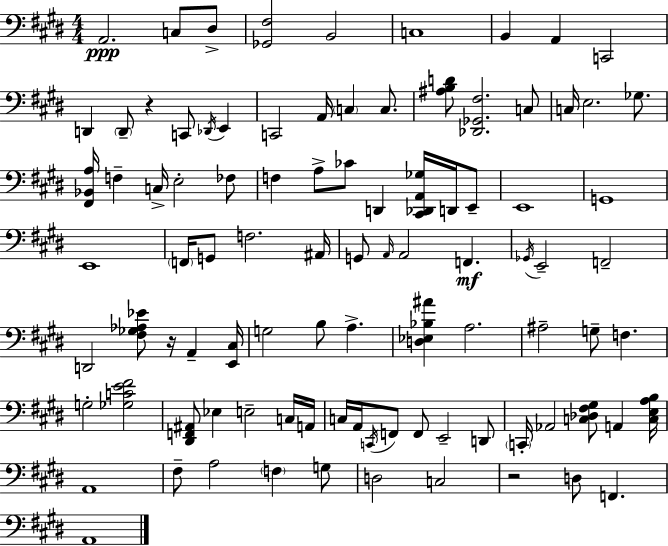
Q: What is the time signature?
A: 4/4